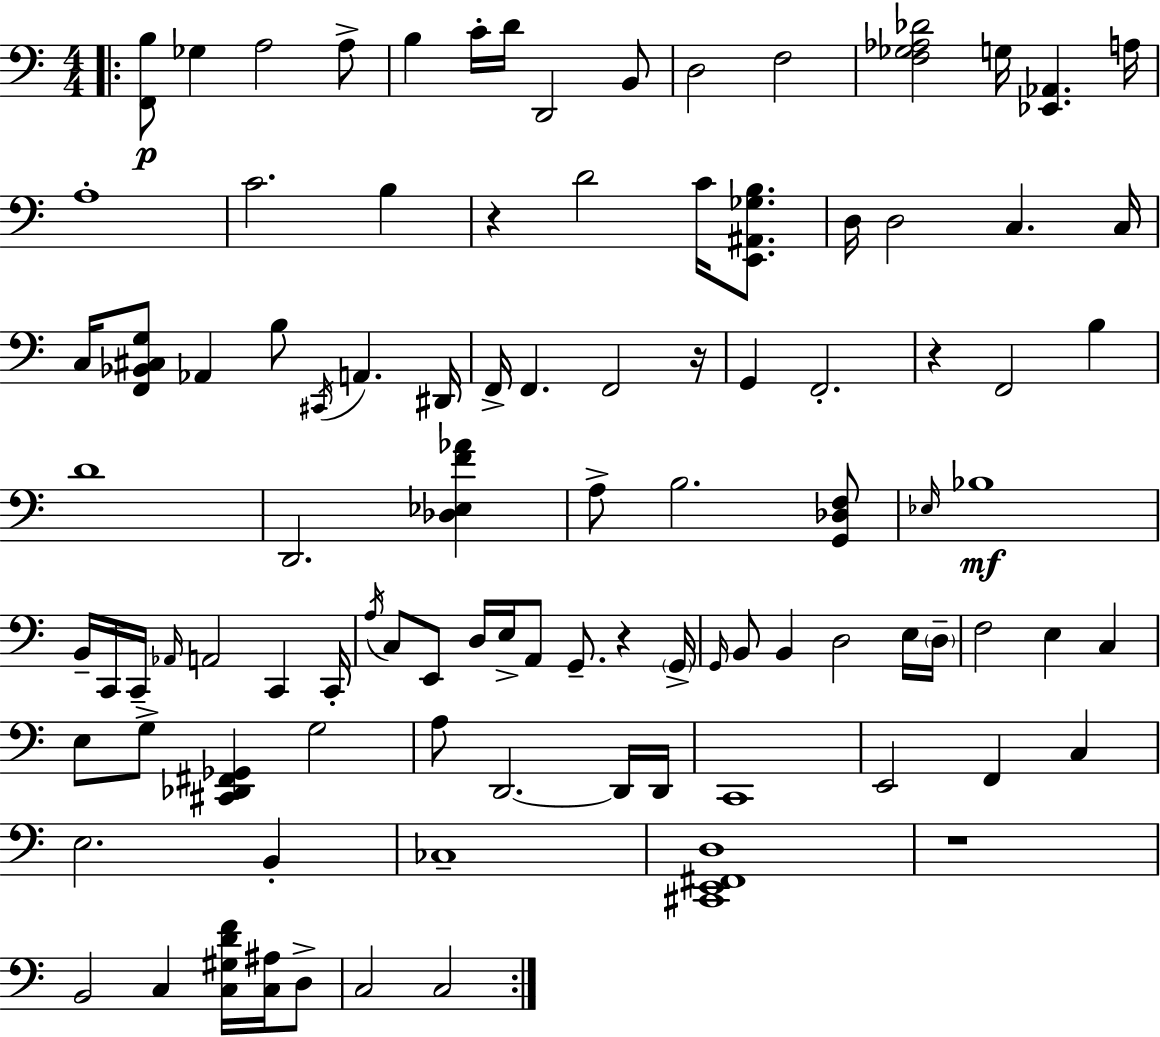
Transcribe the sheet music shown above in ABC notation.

X:1
T:
M:4/4
L:1/8
K:C clef=bass
|: !p![F,,B,] _G,2 A,4 !accent!A, | B,2 .C/2 D/2 D,,4 B,, | D,4 F,4 | [F,_G,_A,_D]4 =G,/2 [_E,,_A,,]3 =A,/2 |
.A,8 | C6 B,2 | z2 D4 C/2 [E,,^A,,_G,B,]3/2 | D,/2 D,4 C,3 C,/2 |
C,/2 [F,,_B,,^C,G,] _A,,2 =B, {/^C,,/2} =A,,3 ^D,,/2 | !accent!F,,/2 F,,3 F,,4 z/2 | G,,2 .F,,6 | z2 F,,4 B,2 |
D8 | D,,6 [_D,_E,F_A]2 | !accent!A, B,6 [G,,_D,F,] | {_E,/2} !mf!_B,8 |
!tenuto!B,,/2 C,,/2 !tenuto!C,,/2 {_A,,/2} =A,,4 C,,2 .C,,/2 | {/A,/2} C, E,, D,/2 !accent!E,/2 A,, !tenuto!G,,3/2 z2 !accent!G,,/2 | {G,,/2} B,, B,,2 D,4 E,/2 !tenuto!D,/2 | F,4 E,2 C,2 |
E, !accent!G, [^C,,_D,,^F,,_G,,]2 =G,4 | A, D,,6- D,,/2 D,,/2 | C,,8 | E,,4 F,,2 C,2 |
E,6 .B,,2 | !tenuto!_C,8 | [^C,,E,,^F,,D,]8 | z8 |
B,,4 C,2 [C,^G,DF]/2 [C,^A,]/2 !accent!D, | C,4 C,4 :|